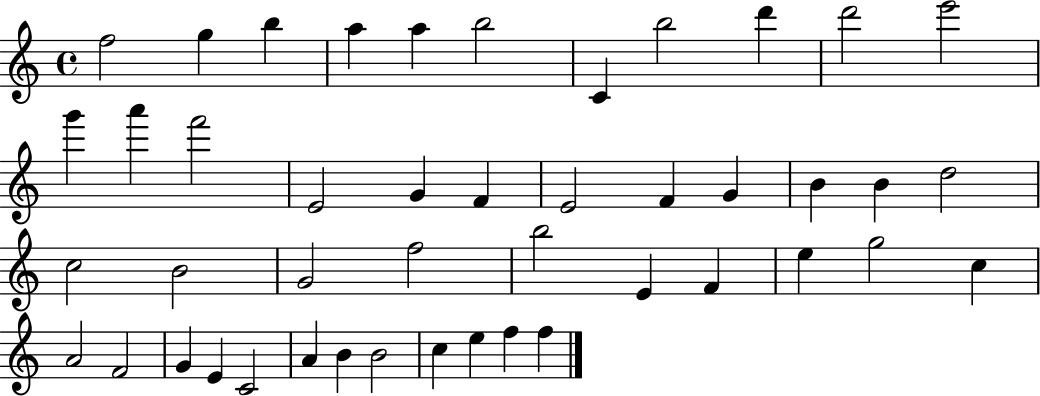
{
  \clef treble
  \time 4/4
  \defaultTimeSignature
  \key c \major
  f''2 g''4 b''4 | a''4 a''4 b''2 | c'4 b''2 d'''4 | d'''2 e'''2 | \break g'''4 a'''4 f'''2 | e'2 g'4 f'4 | e'2 f'4 g'4 | b'4 b'4 d''2 | \break c''2 b'2 | g'2 f''2 | b''2 e'4 f'4 | e''4 g''2 c''4 | \break a'2 f'2 | g'4 e'4 c'2 | a'4 b'4 b'2 | c''4 e''4 f''4 f''4 | \break \bar "|."
}